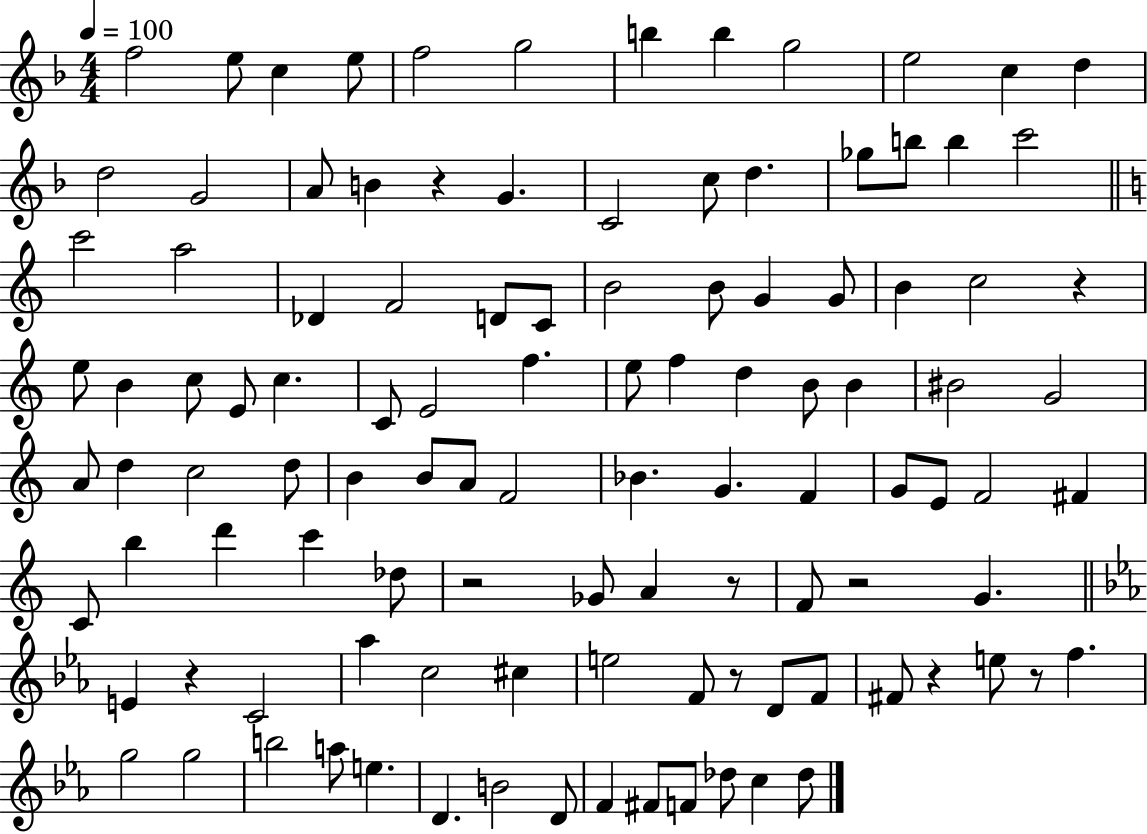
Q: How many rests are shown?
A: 9